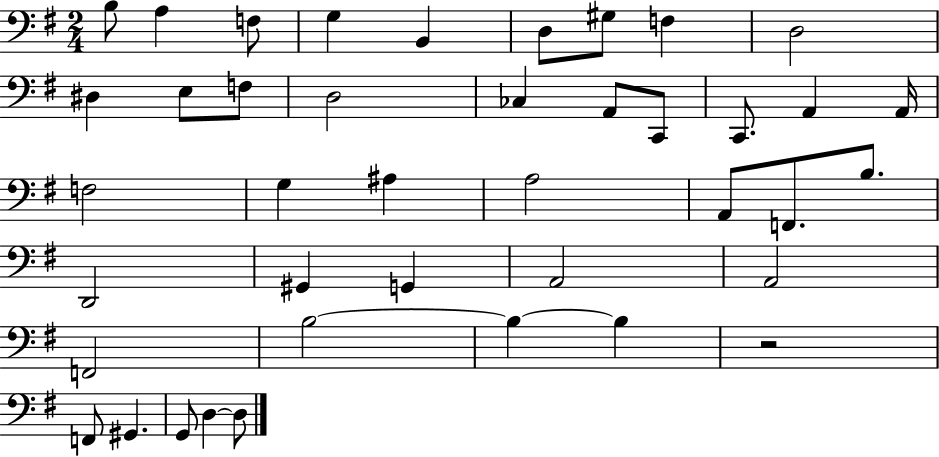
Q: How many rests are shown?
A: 1